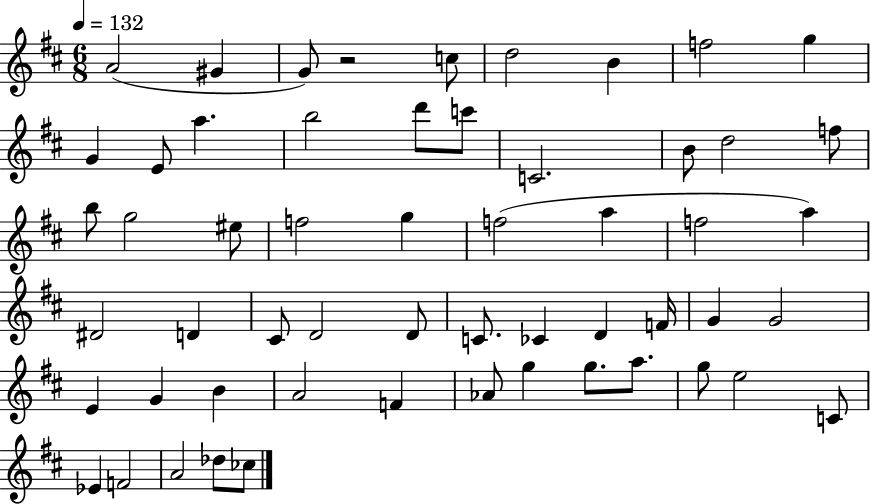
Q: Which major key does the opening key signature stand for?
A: D major